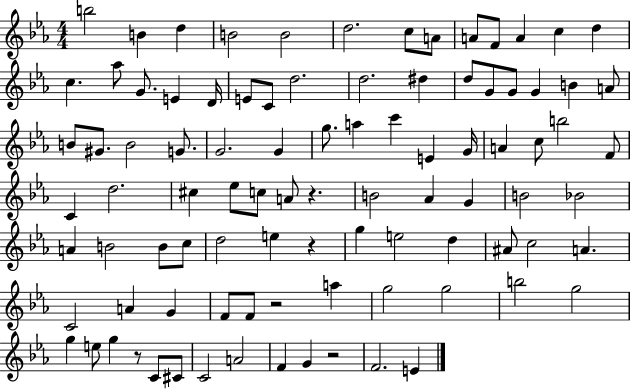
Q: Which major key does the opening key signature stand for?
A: Eb major